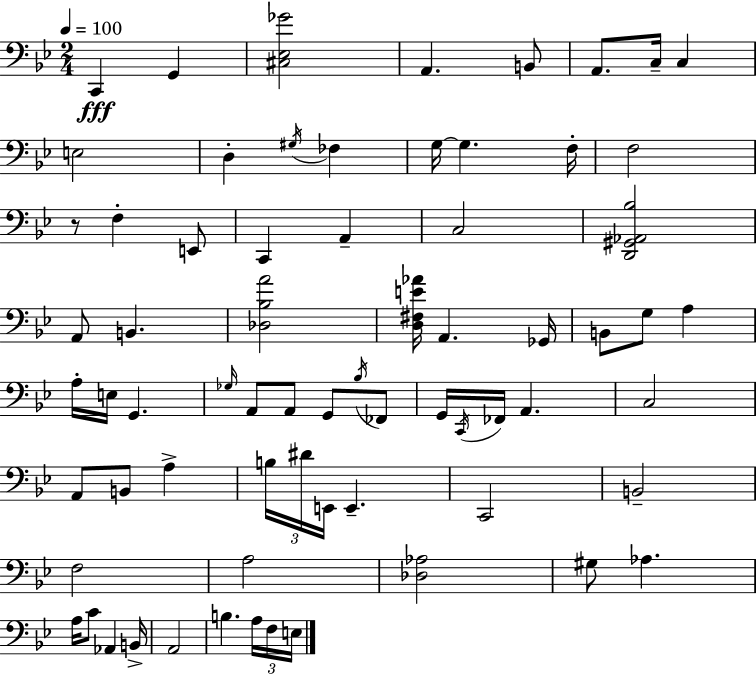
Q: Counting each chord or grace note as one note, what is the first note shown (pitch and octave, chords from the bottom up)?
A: C2